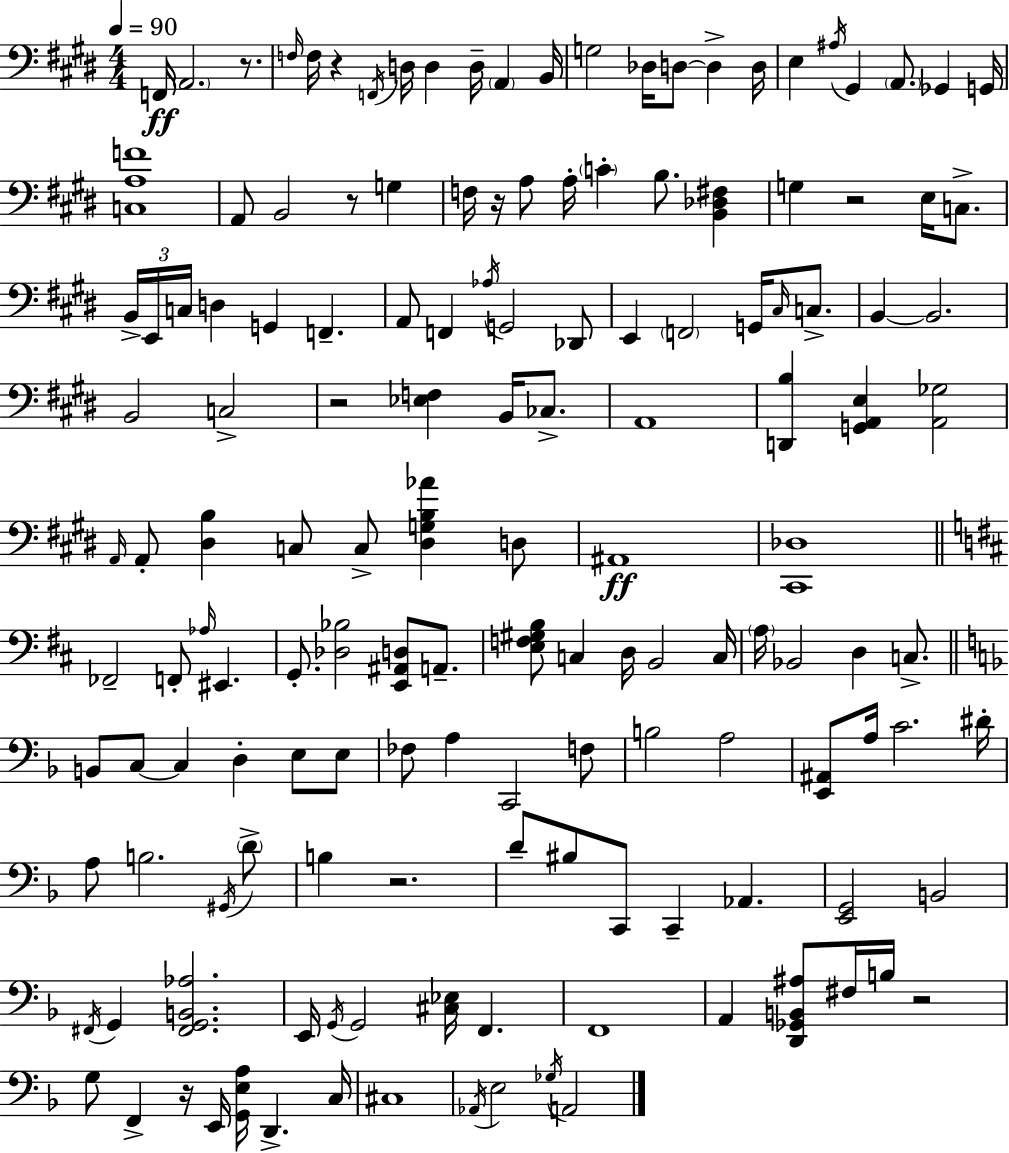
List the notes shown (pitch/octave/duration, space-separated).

F2/s A2/h. R/e. {F3/s} F3/s R/q {F2/s} D3/s D3/q D3/s A2/q B2/s G3/h Db3/s D3/e D3/q D3/s E3/q {A#3/s} G#2/q A2/e. Gb2/q G2/s [C3,A3,F4]/w A2/e B2/h R/e G3/q F3/s R/s A3/e A3/s C4/q B3/e. [B2,Db3,F#3]/q G3/q R/h E3/s C3/e. 3(B2/s E2/s C3/s) D3/q G2/q F2/q. A2/e F2/q {Ab3/s} G2/h Db2/e E2/q F2/h G2/s {C#3/s} C3/e. B2/q B2/h. B2/h C3/h R/h [Eb3,F3]/q B2/s Cb3/e. A2/w [D2,B3]/q [G2,A2,E3]/q [A2,Gb3]/h {A2/s} A2/e [D#3,B3]/q C3/e C3/e [D#3,G3,B3,Ab4]/q D3/e A#2/w [C#2,Db3]/w Fb2/h F2/e {Ab3/s} E#2/q. G2/e. [Db3,Bb3]/h [E2,A#2,D3]/e A2/e. [E3,F3,G#3,B3]/e C3/q D3/s B2/h C3/s A3/s Bb2/h D3/q C3/e. B2/e C3/e C3/q D3/q E3/e E3/e Fb3/e A3/q C2/h F3/e B3/h A3/h [E2,A#2]/e A3/s C4/h. D#4/s A3/e B3/h. {G#2/s} D4/e B3/q R/h. D4/e B#3/e C2/e C2/q Ab2/q. [E2,G2]/h B2/h {F#2/s} G2/q [F#2,G2,B2,Ab3]/h. E2/s {G2/s} G2/h [C#3,Eb3]/s F2/q. F2/w A2/q [D2,Gb2,B2,A#3]/e F#3/s B3/s R/h G3/e F2/q R/s E2/s [G2,E3,A3]/s D2/q. C3/s C#3/w {Ab2/s} E3/h {Gb3/s} A2/h